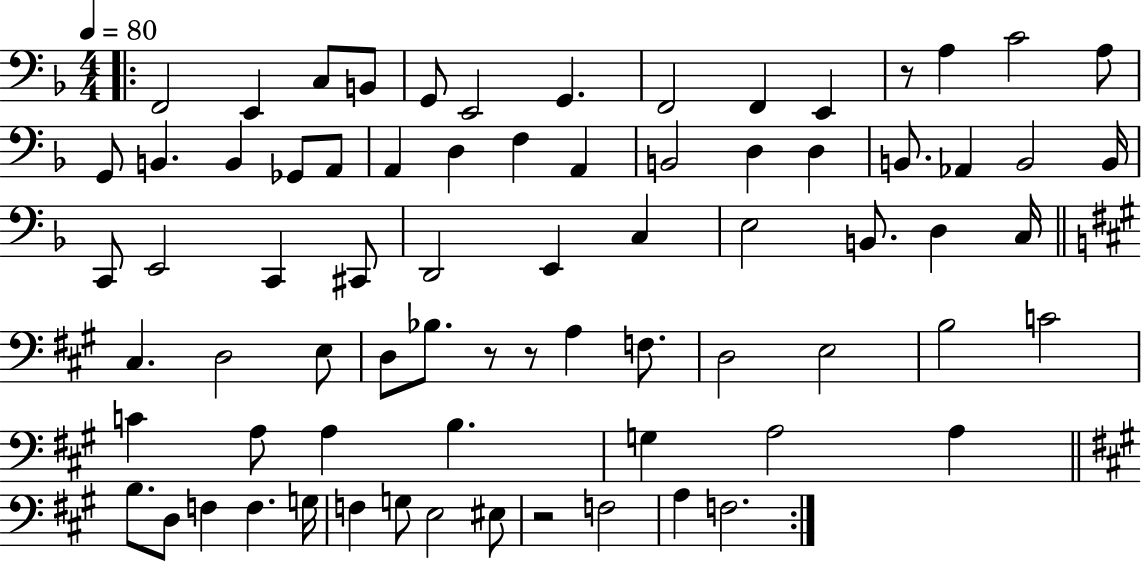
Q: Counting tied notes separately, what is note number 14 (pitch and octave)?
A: G2